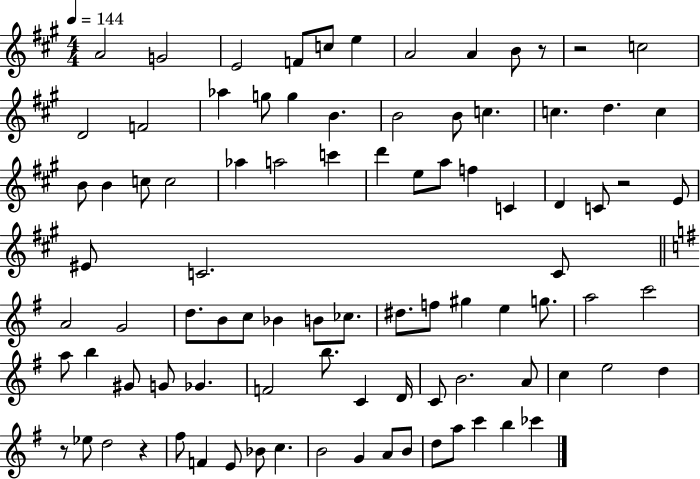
X:1
T:
M:4/4
L:1/8
Q:1/4=144
K:A
A4 =G4 | E4 =F =c e2 | A4 A2 B z | z4 =c4 |
D4 =F4 | _a2 =g =g2 B3 | B4 B =c3 | =c3 d3 =c2 |
B B2 =c =c4 | _a2 =a4 =c'2 | d'2 e a =f2 =C2 | D2 =C z4 E |
^E =C6 =C ||
K:Em
A4 G4 | d3/2 B c _B2 =B _c3/2 | ^d3/2 =f ^g2 e2 =g3/2 | a4 c'4 |
a b2 ^G =G _G3 | =F4 b3/2 C2 D/2 | C B6 A | c2 e4 d2 |
z _e d4 z2 | f =F2 E _B c3 | B4 G2 A B | d a c'2 b2 _c'2 |]